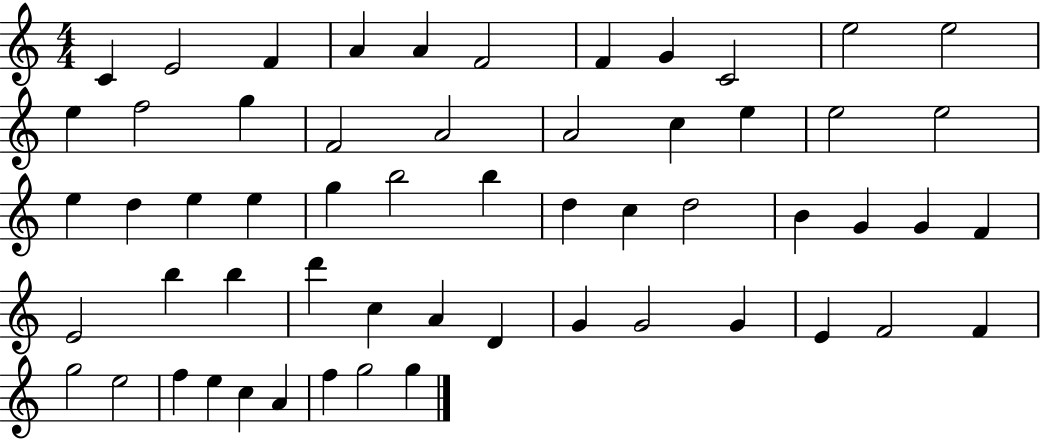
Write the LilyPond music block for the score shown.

{
  \clef treble
  \numericTimeSignature
  \time 4/4
  \key c \major
  c'4 e'2 f'4 | a'4 a'4 f'2 | f'4 g'4 c'2 | e''2 e''2 | \break e''4 f''2 g''4 | f'2 a'2 | a'2 c''4 e''4 | e''2 e''2 | \break e''4 d''4 e''4 e''4 | g''4 b''2 b''4 | d''4 c''4 d''2 | b'4 g'4 g'4 f'4 | \break e'2 b''4 b''4 | d'''4 c''4 a'4 d'4 | g'4 g'2 g'4 | e'4 f'2 f'4 | \break g''2 e''2 | f''4 e''4 c''4 a'4 | f''4 g''2 g''4 | \bar "|."
}